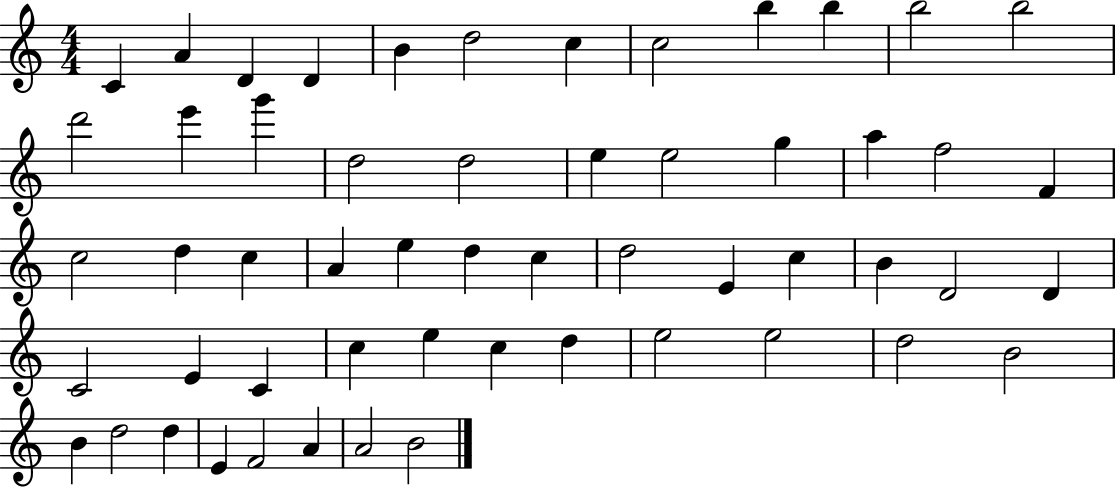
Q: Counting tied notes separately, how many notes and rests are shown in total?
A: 55